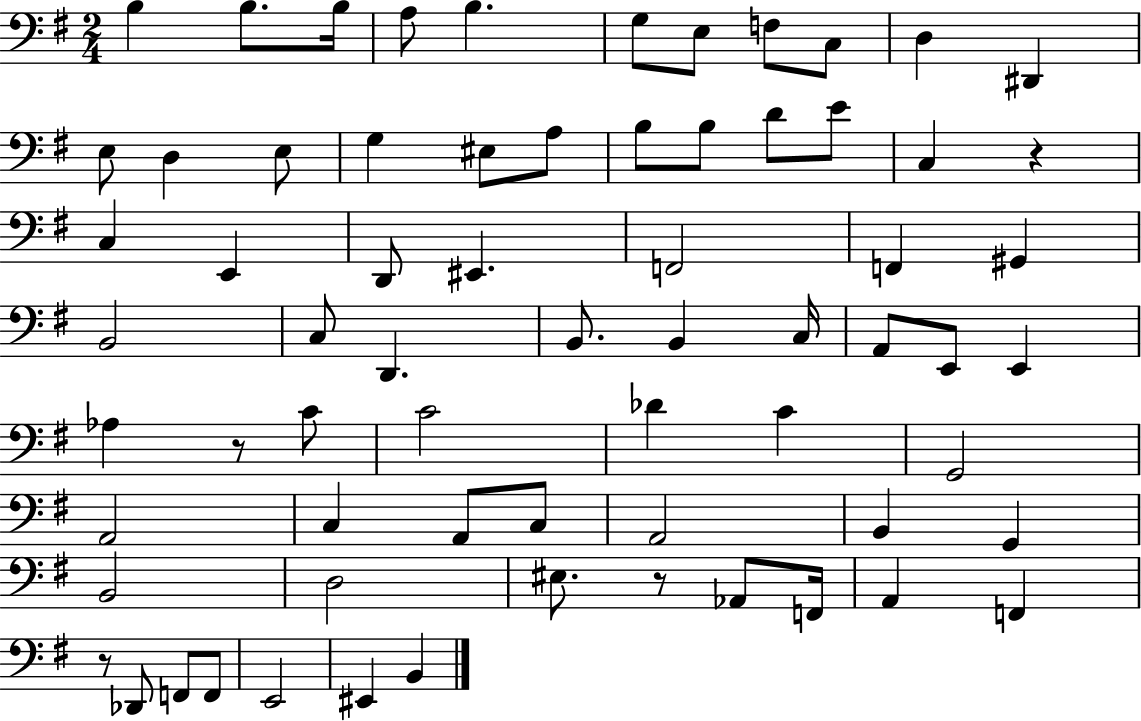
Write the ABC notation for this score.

X:1
T:
M:2/4
L:1/8
K:G clef=bass
B,2 B,3/2 B,/2 | A, B,3 | G, E, =F, C, | D,2 ^D,,2 |
E, D,2 E, | G,2 ^E, A, | B, B, D E | C,2 z2 |
C,2 E,,2 | D,, ^E,,3 | =F,,4 | =F,,2 ^G,,2 |
B,,4 | C, D,,3 | B,,3/2 B,,2 C,/2 | A,, E,, E,,2 |
_A,2 z C | C4 | _D2 C2 | G,,4 |
A,,4 | C,2 A,, C, | A,,4 | B,,2 G,,2 |
B,,4 | D,4 | ^E,3/2 z _A,, =F,,/2 | A,,2 =F,,2 |
z _D,, =F,, =F,, | E,,4 | ^E,,2 B,,2 |]